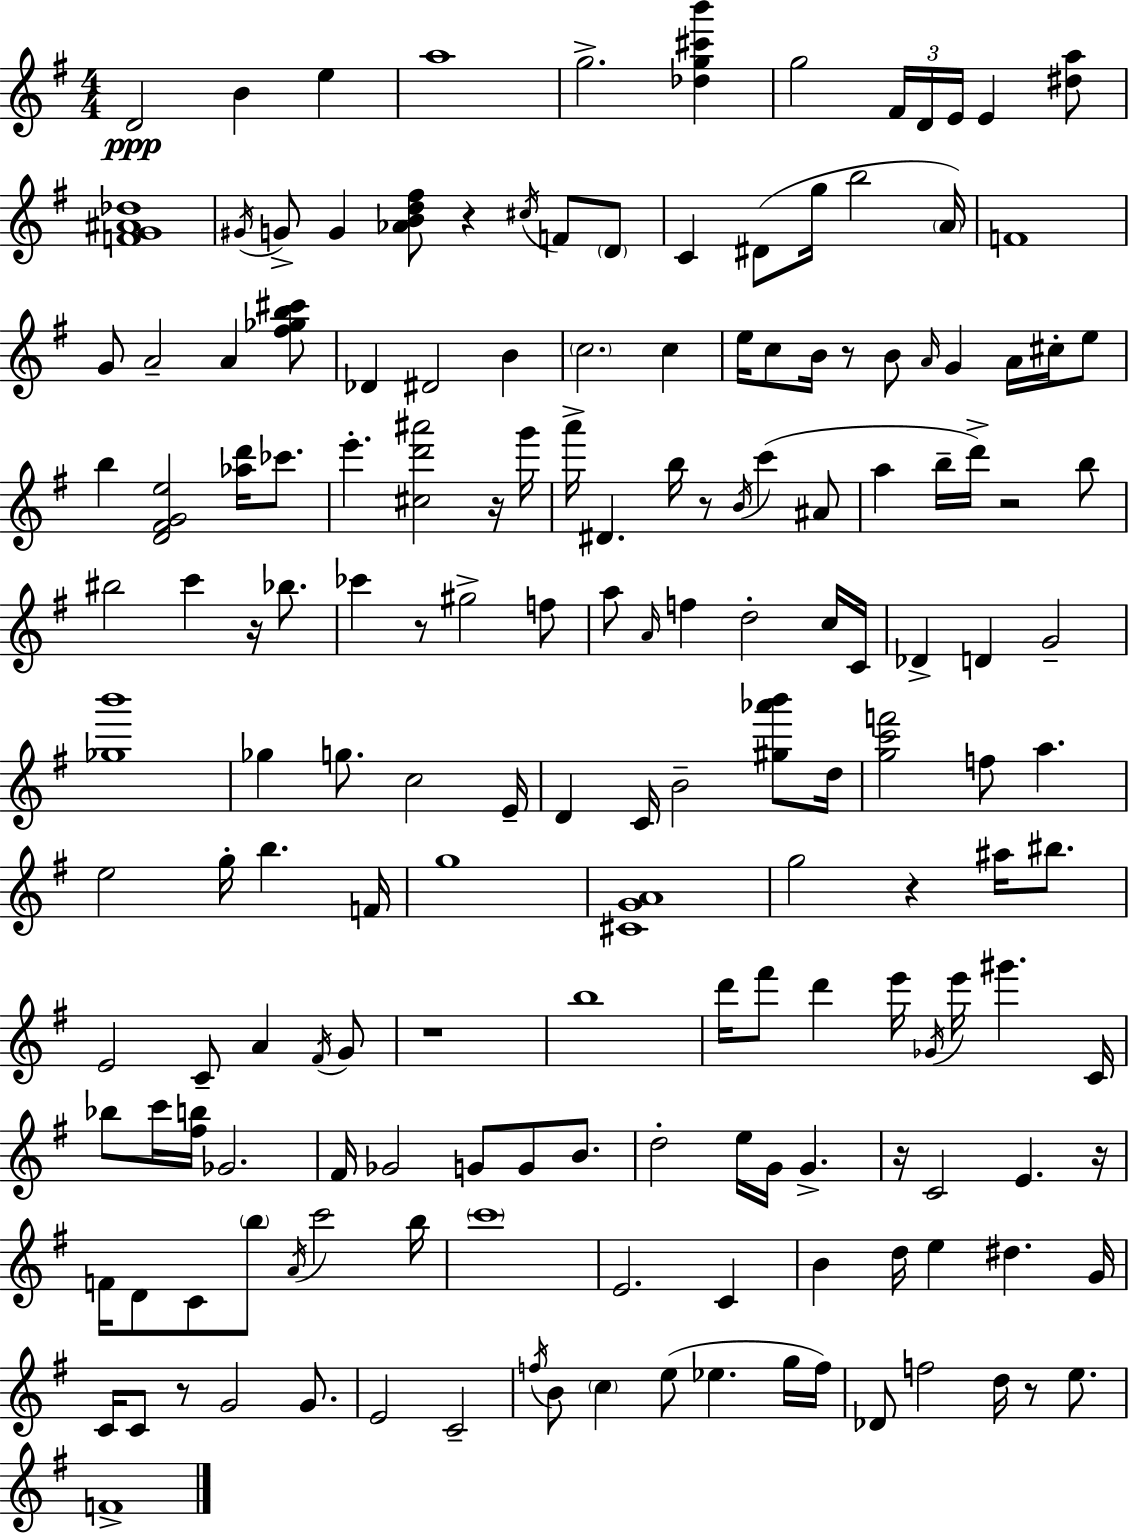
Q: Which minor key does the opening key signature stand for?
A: E minor